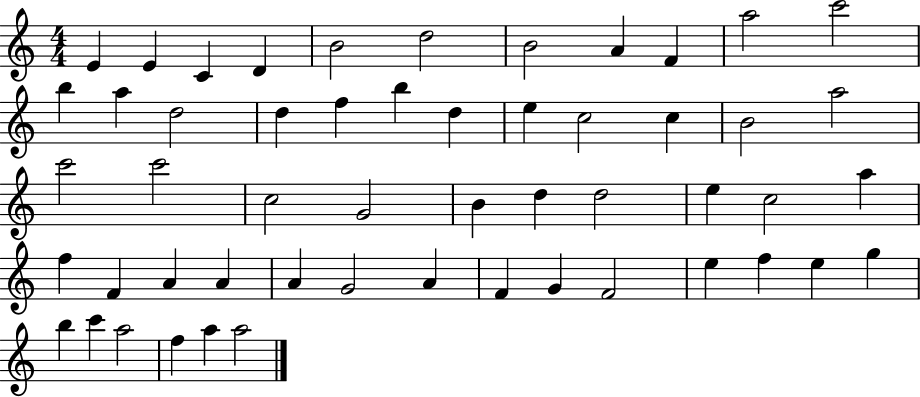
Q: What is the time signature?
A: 4/4